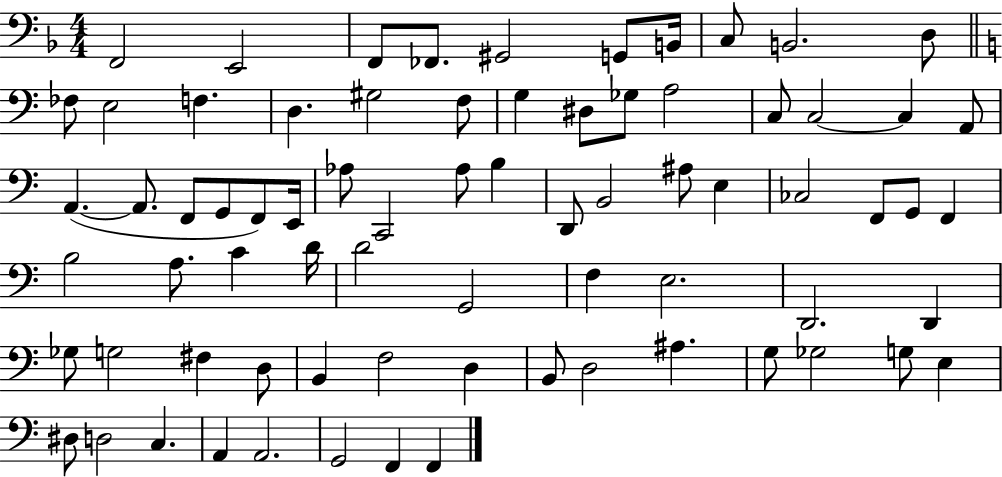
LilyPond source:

{
  \clef bass
  \numericTimeSignature
  \time 4/4
  \key f \major
  f,2 e,2 | f,8 fes,8. gis,2 g,8 b,16 | c8 b,2. d8 | \bar "||" \break \key c \major fes8 e2 f4. | d4. gis2 f8 | g4 dis8 ges8 a2 | c8 c2~ c4 a,8 | \break a,4.~( a,8. f,8 g,8 f,8) e,16 | aes8 c,2 aes8 b4 | d,8 b,2 ais8 e4 | ces2 f,8 g,8 f,4 | \break b2 a8. c'4 d'16 | d'2 g,2 | f4 e2. | d,2. d,4 | \break ges8 g2 fis4 d8 | b,4 f2 d4 | b,8 d2 ais4. | g8 ges2 g8 e4 | \break dis8 d2 c4. | a,4 a,2. | g,2 f,4 f,4 | \bar "|."
}